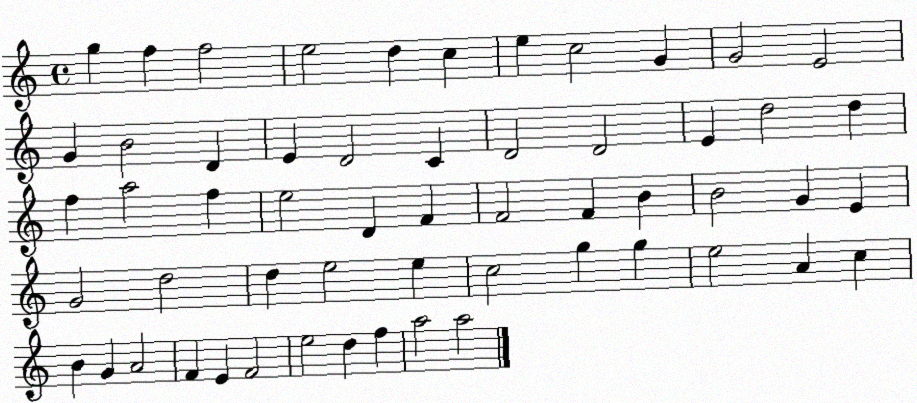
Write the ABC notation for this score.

X:1
T:
M:C
L:1/8
K:C
g2 f2 f4 | e4 d2 c2 | e2 c4 G2 | G4 E4 |
G2 B4 D2 | E2 D4 C2 | D4 D4 | E2 d4 d2 |
f2 a4 f2 | e4 D2 F2 | F4 F2 B2 | B4 G2 E2 |
G4 d4 | d2 e4 e2 | c4 g2 g2 | e4 A2 c2 |
B2 G2 A4 | F2 E2 F4 | e4 d2 f2 | a4 a4 |]